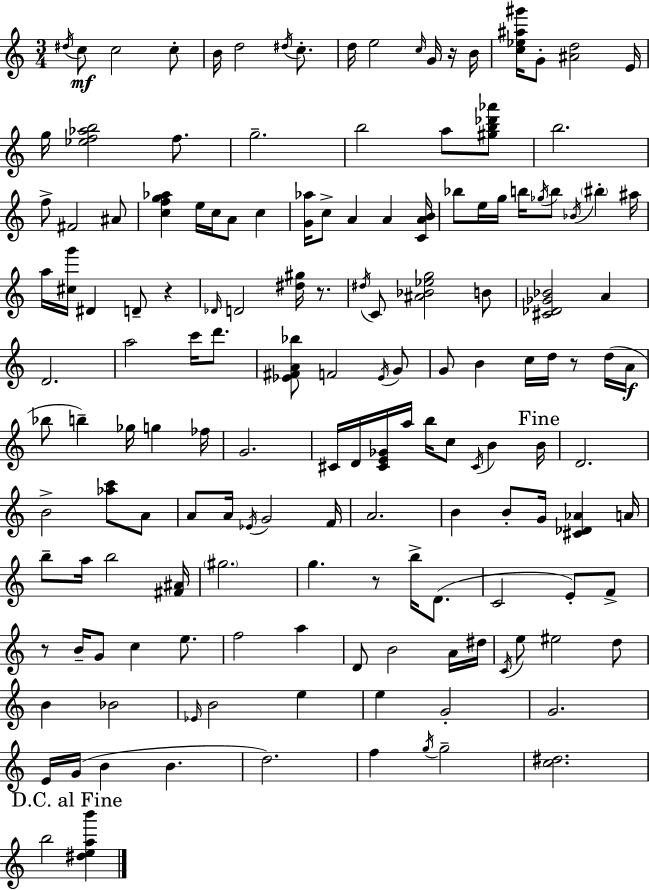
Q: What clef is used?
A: treble